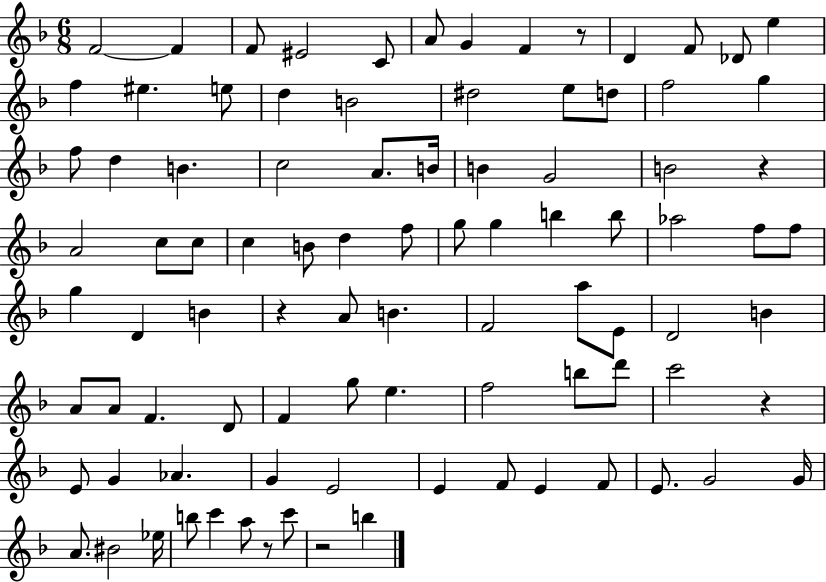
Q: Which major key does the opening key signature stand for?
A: F major